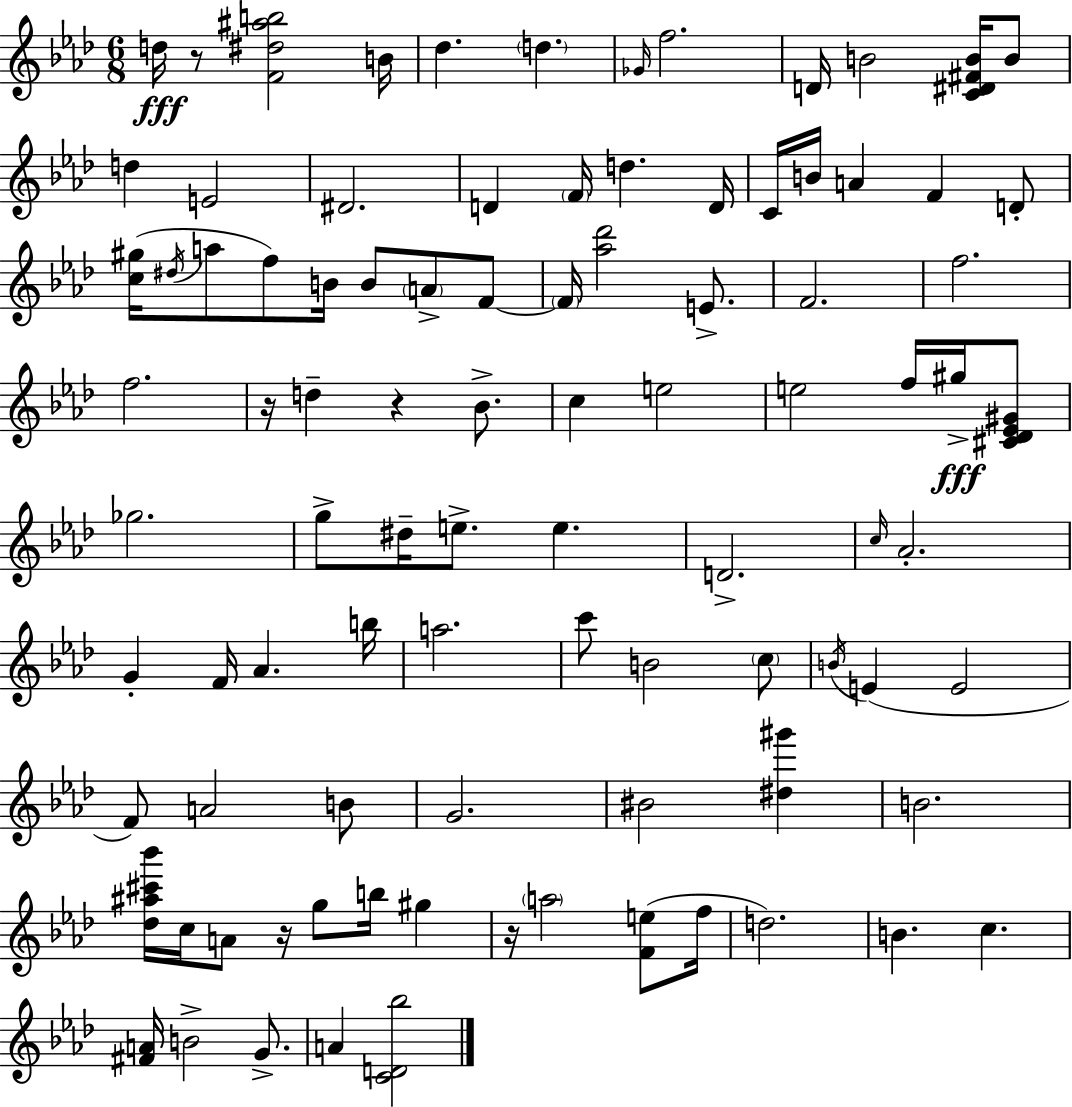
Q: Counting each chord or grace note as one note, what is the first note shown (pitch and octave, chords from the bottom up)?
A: D5